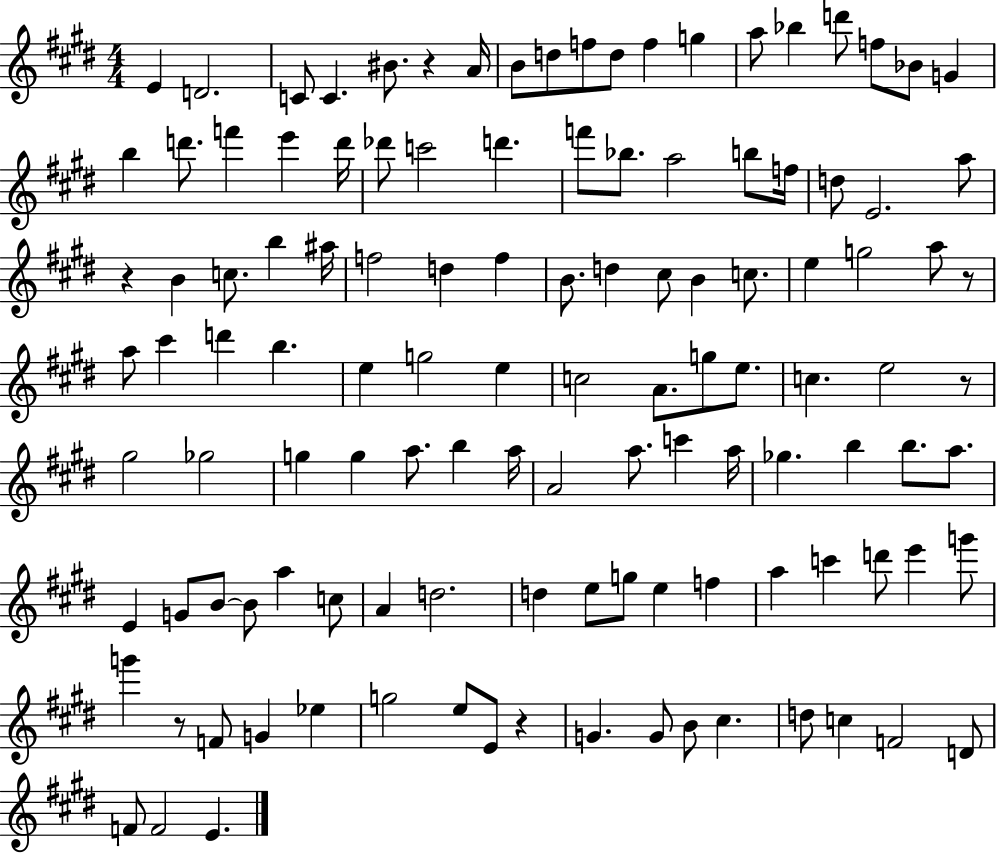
{
  \clef treble
  \numericTimeSignature
  \time 4/4
  \key e \major
  e'4 d'2. | c'8 c'4. bis'8. r4 a'16 | b'8 d''8 f''8 d''8 f''4 g''4 | a''8 bes''4 d'''8 f''8 bes'8 g'4 | \break b''4 d'''8. f'''4 e'''4 d'''16 | des'''8 c'''2 d'''4. | f'''8 bes''8. a''2 b''8 f''16 | d''8 e'2. a''8 | \break r4 b'4 c''8. b''4 ais''16 | f''2 d''4 f''4 | b'8. d''4 cis''8 b'4 c''8. | e''4 g''2 a''8 r8 | \break a''8 cis'''4 d'''4 b''4. | e''4 g''2 e''4 | c''2 a'8. g''8 e''8. | c''4. e''2 r8 | \break gis''2 ges''2 | g''4 g''4 a''8. b''4 a''16 | a'2 a''8. c'''4 a''16 | ges''4. b''4 b''8. a''8. | \break e'4 g'8 b'8~ b'8 a''4 c''8 | a'4 d''2. | d''4 e''8 g''8 e''4 f''4 | a''4 c'''4 d'''8 e'''4 g'''8 | \break g'''4 r8 f'8 g'4 ees''4 | g''2 e''8 e'8 r4 | g'4. g'8 b'8 cis''4. | d''8 c''4 f'2 d'8 | \break f'8 f'2 e'4. | \bar "|."
}